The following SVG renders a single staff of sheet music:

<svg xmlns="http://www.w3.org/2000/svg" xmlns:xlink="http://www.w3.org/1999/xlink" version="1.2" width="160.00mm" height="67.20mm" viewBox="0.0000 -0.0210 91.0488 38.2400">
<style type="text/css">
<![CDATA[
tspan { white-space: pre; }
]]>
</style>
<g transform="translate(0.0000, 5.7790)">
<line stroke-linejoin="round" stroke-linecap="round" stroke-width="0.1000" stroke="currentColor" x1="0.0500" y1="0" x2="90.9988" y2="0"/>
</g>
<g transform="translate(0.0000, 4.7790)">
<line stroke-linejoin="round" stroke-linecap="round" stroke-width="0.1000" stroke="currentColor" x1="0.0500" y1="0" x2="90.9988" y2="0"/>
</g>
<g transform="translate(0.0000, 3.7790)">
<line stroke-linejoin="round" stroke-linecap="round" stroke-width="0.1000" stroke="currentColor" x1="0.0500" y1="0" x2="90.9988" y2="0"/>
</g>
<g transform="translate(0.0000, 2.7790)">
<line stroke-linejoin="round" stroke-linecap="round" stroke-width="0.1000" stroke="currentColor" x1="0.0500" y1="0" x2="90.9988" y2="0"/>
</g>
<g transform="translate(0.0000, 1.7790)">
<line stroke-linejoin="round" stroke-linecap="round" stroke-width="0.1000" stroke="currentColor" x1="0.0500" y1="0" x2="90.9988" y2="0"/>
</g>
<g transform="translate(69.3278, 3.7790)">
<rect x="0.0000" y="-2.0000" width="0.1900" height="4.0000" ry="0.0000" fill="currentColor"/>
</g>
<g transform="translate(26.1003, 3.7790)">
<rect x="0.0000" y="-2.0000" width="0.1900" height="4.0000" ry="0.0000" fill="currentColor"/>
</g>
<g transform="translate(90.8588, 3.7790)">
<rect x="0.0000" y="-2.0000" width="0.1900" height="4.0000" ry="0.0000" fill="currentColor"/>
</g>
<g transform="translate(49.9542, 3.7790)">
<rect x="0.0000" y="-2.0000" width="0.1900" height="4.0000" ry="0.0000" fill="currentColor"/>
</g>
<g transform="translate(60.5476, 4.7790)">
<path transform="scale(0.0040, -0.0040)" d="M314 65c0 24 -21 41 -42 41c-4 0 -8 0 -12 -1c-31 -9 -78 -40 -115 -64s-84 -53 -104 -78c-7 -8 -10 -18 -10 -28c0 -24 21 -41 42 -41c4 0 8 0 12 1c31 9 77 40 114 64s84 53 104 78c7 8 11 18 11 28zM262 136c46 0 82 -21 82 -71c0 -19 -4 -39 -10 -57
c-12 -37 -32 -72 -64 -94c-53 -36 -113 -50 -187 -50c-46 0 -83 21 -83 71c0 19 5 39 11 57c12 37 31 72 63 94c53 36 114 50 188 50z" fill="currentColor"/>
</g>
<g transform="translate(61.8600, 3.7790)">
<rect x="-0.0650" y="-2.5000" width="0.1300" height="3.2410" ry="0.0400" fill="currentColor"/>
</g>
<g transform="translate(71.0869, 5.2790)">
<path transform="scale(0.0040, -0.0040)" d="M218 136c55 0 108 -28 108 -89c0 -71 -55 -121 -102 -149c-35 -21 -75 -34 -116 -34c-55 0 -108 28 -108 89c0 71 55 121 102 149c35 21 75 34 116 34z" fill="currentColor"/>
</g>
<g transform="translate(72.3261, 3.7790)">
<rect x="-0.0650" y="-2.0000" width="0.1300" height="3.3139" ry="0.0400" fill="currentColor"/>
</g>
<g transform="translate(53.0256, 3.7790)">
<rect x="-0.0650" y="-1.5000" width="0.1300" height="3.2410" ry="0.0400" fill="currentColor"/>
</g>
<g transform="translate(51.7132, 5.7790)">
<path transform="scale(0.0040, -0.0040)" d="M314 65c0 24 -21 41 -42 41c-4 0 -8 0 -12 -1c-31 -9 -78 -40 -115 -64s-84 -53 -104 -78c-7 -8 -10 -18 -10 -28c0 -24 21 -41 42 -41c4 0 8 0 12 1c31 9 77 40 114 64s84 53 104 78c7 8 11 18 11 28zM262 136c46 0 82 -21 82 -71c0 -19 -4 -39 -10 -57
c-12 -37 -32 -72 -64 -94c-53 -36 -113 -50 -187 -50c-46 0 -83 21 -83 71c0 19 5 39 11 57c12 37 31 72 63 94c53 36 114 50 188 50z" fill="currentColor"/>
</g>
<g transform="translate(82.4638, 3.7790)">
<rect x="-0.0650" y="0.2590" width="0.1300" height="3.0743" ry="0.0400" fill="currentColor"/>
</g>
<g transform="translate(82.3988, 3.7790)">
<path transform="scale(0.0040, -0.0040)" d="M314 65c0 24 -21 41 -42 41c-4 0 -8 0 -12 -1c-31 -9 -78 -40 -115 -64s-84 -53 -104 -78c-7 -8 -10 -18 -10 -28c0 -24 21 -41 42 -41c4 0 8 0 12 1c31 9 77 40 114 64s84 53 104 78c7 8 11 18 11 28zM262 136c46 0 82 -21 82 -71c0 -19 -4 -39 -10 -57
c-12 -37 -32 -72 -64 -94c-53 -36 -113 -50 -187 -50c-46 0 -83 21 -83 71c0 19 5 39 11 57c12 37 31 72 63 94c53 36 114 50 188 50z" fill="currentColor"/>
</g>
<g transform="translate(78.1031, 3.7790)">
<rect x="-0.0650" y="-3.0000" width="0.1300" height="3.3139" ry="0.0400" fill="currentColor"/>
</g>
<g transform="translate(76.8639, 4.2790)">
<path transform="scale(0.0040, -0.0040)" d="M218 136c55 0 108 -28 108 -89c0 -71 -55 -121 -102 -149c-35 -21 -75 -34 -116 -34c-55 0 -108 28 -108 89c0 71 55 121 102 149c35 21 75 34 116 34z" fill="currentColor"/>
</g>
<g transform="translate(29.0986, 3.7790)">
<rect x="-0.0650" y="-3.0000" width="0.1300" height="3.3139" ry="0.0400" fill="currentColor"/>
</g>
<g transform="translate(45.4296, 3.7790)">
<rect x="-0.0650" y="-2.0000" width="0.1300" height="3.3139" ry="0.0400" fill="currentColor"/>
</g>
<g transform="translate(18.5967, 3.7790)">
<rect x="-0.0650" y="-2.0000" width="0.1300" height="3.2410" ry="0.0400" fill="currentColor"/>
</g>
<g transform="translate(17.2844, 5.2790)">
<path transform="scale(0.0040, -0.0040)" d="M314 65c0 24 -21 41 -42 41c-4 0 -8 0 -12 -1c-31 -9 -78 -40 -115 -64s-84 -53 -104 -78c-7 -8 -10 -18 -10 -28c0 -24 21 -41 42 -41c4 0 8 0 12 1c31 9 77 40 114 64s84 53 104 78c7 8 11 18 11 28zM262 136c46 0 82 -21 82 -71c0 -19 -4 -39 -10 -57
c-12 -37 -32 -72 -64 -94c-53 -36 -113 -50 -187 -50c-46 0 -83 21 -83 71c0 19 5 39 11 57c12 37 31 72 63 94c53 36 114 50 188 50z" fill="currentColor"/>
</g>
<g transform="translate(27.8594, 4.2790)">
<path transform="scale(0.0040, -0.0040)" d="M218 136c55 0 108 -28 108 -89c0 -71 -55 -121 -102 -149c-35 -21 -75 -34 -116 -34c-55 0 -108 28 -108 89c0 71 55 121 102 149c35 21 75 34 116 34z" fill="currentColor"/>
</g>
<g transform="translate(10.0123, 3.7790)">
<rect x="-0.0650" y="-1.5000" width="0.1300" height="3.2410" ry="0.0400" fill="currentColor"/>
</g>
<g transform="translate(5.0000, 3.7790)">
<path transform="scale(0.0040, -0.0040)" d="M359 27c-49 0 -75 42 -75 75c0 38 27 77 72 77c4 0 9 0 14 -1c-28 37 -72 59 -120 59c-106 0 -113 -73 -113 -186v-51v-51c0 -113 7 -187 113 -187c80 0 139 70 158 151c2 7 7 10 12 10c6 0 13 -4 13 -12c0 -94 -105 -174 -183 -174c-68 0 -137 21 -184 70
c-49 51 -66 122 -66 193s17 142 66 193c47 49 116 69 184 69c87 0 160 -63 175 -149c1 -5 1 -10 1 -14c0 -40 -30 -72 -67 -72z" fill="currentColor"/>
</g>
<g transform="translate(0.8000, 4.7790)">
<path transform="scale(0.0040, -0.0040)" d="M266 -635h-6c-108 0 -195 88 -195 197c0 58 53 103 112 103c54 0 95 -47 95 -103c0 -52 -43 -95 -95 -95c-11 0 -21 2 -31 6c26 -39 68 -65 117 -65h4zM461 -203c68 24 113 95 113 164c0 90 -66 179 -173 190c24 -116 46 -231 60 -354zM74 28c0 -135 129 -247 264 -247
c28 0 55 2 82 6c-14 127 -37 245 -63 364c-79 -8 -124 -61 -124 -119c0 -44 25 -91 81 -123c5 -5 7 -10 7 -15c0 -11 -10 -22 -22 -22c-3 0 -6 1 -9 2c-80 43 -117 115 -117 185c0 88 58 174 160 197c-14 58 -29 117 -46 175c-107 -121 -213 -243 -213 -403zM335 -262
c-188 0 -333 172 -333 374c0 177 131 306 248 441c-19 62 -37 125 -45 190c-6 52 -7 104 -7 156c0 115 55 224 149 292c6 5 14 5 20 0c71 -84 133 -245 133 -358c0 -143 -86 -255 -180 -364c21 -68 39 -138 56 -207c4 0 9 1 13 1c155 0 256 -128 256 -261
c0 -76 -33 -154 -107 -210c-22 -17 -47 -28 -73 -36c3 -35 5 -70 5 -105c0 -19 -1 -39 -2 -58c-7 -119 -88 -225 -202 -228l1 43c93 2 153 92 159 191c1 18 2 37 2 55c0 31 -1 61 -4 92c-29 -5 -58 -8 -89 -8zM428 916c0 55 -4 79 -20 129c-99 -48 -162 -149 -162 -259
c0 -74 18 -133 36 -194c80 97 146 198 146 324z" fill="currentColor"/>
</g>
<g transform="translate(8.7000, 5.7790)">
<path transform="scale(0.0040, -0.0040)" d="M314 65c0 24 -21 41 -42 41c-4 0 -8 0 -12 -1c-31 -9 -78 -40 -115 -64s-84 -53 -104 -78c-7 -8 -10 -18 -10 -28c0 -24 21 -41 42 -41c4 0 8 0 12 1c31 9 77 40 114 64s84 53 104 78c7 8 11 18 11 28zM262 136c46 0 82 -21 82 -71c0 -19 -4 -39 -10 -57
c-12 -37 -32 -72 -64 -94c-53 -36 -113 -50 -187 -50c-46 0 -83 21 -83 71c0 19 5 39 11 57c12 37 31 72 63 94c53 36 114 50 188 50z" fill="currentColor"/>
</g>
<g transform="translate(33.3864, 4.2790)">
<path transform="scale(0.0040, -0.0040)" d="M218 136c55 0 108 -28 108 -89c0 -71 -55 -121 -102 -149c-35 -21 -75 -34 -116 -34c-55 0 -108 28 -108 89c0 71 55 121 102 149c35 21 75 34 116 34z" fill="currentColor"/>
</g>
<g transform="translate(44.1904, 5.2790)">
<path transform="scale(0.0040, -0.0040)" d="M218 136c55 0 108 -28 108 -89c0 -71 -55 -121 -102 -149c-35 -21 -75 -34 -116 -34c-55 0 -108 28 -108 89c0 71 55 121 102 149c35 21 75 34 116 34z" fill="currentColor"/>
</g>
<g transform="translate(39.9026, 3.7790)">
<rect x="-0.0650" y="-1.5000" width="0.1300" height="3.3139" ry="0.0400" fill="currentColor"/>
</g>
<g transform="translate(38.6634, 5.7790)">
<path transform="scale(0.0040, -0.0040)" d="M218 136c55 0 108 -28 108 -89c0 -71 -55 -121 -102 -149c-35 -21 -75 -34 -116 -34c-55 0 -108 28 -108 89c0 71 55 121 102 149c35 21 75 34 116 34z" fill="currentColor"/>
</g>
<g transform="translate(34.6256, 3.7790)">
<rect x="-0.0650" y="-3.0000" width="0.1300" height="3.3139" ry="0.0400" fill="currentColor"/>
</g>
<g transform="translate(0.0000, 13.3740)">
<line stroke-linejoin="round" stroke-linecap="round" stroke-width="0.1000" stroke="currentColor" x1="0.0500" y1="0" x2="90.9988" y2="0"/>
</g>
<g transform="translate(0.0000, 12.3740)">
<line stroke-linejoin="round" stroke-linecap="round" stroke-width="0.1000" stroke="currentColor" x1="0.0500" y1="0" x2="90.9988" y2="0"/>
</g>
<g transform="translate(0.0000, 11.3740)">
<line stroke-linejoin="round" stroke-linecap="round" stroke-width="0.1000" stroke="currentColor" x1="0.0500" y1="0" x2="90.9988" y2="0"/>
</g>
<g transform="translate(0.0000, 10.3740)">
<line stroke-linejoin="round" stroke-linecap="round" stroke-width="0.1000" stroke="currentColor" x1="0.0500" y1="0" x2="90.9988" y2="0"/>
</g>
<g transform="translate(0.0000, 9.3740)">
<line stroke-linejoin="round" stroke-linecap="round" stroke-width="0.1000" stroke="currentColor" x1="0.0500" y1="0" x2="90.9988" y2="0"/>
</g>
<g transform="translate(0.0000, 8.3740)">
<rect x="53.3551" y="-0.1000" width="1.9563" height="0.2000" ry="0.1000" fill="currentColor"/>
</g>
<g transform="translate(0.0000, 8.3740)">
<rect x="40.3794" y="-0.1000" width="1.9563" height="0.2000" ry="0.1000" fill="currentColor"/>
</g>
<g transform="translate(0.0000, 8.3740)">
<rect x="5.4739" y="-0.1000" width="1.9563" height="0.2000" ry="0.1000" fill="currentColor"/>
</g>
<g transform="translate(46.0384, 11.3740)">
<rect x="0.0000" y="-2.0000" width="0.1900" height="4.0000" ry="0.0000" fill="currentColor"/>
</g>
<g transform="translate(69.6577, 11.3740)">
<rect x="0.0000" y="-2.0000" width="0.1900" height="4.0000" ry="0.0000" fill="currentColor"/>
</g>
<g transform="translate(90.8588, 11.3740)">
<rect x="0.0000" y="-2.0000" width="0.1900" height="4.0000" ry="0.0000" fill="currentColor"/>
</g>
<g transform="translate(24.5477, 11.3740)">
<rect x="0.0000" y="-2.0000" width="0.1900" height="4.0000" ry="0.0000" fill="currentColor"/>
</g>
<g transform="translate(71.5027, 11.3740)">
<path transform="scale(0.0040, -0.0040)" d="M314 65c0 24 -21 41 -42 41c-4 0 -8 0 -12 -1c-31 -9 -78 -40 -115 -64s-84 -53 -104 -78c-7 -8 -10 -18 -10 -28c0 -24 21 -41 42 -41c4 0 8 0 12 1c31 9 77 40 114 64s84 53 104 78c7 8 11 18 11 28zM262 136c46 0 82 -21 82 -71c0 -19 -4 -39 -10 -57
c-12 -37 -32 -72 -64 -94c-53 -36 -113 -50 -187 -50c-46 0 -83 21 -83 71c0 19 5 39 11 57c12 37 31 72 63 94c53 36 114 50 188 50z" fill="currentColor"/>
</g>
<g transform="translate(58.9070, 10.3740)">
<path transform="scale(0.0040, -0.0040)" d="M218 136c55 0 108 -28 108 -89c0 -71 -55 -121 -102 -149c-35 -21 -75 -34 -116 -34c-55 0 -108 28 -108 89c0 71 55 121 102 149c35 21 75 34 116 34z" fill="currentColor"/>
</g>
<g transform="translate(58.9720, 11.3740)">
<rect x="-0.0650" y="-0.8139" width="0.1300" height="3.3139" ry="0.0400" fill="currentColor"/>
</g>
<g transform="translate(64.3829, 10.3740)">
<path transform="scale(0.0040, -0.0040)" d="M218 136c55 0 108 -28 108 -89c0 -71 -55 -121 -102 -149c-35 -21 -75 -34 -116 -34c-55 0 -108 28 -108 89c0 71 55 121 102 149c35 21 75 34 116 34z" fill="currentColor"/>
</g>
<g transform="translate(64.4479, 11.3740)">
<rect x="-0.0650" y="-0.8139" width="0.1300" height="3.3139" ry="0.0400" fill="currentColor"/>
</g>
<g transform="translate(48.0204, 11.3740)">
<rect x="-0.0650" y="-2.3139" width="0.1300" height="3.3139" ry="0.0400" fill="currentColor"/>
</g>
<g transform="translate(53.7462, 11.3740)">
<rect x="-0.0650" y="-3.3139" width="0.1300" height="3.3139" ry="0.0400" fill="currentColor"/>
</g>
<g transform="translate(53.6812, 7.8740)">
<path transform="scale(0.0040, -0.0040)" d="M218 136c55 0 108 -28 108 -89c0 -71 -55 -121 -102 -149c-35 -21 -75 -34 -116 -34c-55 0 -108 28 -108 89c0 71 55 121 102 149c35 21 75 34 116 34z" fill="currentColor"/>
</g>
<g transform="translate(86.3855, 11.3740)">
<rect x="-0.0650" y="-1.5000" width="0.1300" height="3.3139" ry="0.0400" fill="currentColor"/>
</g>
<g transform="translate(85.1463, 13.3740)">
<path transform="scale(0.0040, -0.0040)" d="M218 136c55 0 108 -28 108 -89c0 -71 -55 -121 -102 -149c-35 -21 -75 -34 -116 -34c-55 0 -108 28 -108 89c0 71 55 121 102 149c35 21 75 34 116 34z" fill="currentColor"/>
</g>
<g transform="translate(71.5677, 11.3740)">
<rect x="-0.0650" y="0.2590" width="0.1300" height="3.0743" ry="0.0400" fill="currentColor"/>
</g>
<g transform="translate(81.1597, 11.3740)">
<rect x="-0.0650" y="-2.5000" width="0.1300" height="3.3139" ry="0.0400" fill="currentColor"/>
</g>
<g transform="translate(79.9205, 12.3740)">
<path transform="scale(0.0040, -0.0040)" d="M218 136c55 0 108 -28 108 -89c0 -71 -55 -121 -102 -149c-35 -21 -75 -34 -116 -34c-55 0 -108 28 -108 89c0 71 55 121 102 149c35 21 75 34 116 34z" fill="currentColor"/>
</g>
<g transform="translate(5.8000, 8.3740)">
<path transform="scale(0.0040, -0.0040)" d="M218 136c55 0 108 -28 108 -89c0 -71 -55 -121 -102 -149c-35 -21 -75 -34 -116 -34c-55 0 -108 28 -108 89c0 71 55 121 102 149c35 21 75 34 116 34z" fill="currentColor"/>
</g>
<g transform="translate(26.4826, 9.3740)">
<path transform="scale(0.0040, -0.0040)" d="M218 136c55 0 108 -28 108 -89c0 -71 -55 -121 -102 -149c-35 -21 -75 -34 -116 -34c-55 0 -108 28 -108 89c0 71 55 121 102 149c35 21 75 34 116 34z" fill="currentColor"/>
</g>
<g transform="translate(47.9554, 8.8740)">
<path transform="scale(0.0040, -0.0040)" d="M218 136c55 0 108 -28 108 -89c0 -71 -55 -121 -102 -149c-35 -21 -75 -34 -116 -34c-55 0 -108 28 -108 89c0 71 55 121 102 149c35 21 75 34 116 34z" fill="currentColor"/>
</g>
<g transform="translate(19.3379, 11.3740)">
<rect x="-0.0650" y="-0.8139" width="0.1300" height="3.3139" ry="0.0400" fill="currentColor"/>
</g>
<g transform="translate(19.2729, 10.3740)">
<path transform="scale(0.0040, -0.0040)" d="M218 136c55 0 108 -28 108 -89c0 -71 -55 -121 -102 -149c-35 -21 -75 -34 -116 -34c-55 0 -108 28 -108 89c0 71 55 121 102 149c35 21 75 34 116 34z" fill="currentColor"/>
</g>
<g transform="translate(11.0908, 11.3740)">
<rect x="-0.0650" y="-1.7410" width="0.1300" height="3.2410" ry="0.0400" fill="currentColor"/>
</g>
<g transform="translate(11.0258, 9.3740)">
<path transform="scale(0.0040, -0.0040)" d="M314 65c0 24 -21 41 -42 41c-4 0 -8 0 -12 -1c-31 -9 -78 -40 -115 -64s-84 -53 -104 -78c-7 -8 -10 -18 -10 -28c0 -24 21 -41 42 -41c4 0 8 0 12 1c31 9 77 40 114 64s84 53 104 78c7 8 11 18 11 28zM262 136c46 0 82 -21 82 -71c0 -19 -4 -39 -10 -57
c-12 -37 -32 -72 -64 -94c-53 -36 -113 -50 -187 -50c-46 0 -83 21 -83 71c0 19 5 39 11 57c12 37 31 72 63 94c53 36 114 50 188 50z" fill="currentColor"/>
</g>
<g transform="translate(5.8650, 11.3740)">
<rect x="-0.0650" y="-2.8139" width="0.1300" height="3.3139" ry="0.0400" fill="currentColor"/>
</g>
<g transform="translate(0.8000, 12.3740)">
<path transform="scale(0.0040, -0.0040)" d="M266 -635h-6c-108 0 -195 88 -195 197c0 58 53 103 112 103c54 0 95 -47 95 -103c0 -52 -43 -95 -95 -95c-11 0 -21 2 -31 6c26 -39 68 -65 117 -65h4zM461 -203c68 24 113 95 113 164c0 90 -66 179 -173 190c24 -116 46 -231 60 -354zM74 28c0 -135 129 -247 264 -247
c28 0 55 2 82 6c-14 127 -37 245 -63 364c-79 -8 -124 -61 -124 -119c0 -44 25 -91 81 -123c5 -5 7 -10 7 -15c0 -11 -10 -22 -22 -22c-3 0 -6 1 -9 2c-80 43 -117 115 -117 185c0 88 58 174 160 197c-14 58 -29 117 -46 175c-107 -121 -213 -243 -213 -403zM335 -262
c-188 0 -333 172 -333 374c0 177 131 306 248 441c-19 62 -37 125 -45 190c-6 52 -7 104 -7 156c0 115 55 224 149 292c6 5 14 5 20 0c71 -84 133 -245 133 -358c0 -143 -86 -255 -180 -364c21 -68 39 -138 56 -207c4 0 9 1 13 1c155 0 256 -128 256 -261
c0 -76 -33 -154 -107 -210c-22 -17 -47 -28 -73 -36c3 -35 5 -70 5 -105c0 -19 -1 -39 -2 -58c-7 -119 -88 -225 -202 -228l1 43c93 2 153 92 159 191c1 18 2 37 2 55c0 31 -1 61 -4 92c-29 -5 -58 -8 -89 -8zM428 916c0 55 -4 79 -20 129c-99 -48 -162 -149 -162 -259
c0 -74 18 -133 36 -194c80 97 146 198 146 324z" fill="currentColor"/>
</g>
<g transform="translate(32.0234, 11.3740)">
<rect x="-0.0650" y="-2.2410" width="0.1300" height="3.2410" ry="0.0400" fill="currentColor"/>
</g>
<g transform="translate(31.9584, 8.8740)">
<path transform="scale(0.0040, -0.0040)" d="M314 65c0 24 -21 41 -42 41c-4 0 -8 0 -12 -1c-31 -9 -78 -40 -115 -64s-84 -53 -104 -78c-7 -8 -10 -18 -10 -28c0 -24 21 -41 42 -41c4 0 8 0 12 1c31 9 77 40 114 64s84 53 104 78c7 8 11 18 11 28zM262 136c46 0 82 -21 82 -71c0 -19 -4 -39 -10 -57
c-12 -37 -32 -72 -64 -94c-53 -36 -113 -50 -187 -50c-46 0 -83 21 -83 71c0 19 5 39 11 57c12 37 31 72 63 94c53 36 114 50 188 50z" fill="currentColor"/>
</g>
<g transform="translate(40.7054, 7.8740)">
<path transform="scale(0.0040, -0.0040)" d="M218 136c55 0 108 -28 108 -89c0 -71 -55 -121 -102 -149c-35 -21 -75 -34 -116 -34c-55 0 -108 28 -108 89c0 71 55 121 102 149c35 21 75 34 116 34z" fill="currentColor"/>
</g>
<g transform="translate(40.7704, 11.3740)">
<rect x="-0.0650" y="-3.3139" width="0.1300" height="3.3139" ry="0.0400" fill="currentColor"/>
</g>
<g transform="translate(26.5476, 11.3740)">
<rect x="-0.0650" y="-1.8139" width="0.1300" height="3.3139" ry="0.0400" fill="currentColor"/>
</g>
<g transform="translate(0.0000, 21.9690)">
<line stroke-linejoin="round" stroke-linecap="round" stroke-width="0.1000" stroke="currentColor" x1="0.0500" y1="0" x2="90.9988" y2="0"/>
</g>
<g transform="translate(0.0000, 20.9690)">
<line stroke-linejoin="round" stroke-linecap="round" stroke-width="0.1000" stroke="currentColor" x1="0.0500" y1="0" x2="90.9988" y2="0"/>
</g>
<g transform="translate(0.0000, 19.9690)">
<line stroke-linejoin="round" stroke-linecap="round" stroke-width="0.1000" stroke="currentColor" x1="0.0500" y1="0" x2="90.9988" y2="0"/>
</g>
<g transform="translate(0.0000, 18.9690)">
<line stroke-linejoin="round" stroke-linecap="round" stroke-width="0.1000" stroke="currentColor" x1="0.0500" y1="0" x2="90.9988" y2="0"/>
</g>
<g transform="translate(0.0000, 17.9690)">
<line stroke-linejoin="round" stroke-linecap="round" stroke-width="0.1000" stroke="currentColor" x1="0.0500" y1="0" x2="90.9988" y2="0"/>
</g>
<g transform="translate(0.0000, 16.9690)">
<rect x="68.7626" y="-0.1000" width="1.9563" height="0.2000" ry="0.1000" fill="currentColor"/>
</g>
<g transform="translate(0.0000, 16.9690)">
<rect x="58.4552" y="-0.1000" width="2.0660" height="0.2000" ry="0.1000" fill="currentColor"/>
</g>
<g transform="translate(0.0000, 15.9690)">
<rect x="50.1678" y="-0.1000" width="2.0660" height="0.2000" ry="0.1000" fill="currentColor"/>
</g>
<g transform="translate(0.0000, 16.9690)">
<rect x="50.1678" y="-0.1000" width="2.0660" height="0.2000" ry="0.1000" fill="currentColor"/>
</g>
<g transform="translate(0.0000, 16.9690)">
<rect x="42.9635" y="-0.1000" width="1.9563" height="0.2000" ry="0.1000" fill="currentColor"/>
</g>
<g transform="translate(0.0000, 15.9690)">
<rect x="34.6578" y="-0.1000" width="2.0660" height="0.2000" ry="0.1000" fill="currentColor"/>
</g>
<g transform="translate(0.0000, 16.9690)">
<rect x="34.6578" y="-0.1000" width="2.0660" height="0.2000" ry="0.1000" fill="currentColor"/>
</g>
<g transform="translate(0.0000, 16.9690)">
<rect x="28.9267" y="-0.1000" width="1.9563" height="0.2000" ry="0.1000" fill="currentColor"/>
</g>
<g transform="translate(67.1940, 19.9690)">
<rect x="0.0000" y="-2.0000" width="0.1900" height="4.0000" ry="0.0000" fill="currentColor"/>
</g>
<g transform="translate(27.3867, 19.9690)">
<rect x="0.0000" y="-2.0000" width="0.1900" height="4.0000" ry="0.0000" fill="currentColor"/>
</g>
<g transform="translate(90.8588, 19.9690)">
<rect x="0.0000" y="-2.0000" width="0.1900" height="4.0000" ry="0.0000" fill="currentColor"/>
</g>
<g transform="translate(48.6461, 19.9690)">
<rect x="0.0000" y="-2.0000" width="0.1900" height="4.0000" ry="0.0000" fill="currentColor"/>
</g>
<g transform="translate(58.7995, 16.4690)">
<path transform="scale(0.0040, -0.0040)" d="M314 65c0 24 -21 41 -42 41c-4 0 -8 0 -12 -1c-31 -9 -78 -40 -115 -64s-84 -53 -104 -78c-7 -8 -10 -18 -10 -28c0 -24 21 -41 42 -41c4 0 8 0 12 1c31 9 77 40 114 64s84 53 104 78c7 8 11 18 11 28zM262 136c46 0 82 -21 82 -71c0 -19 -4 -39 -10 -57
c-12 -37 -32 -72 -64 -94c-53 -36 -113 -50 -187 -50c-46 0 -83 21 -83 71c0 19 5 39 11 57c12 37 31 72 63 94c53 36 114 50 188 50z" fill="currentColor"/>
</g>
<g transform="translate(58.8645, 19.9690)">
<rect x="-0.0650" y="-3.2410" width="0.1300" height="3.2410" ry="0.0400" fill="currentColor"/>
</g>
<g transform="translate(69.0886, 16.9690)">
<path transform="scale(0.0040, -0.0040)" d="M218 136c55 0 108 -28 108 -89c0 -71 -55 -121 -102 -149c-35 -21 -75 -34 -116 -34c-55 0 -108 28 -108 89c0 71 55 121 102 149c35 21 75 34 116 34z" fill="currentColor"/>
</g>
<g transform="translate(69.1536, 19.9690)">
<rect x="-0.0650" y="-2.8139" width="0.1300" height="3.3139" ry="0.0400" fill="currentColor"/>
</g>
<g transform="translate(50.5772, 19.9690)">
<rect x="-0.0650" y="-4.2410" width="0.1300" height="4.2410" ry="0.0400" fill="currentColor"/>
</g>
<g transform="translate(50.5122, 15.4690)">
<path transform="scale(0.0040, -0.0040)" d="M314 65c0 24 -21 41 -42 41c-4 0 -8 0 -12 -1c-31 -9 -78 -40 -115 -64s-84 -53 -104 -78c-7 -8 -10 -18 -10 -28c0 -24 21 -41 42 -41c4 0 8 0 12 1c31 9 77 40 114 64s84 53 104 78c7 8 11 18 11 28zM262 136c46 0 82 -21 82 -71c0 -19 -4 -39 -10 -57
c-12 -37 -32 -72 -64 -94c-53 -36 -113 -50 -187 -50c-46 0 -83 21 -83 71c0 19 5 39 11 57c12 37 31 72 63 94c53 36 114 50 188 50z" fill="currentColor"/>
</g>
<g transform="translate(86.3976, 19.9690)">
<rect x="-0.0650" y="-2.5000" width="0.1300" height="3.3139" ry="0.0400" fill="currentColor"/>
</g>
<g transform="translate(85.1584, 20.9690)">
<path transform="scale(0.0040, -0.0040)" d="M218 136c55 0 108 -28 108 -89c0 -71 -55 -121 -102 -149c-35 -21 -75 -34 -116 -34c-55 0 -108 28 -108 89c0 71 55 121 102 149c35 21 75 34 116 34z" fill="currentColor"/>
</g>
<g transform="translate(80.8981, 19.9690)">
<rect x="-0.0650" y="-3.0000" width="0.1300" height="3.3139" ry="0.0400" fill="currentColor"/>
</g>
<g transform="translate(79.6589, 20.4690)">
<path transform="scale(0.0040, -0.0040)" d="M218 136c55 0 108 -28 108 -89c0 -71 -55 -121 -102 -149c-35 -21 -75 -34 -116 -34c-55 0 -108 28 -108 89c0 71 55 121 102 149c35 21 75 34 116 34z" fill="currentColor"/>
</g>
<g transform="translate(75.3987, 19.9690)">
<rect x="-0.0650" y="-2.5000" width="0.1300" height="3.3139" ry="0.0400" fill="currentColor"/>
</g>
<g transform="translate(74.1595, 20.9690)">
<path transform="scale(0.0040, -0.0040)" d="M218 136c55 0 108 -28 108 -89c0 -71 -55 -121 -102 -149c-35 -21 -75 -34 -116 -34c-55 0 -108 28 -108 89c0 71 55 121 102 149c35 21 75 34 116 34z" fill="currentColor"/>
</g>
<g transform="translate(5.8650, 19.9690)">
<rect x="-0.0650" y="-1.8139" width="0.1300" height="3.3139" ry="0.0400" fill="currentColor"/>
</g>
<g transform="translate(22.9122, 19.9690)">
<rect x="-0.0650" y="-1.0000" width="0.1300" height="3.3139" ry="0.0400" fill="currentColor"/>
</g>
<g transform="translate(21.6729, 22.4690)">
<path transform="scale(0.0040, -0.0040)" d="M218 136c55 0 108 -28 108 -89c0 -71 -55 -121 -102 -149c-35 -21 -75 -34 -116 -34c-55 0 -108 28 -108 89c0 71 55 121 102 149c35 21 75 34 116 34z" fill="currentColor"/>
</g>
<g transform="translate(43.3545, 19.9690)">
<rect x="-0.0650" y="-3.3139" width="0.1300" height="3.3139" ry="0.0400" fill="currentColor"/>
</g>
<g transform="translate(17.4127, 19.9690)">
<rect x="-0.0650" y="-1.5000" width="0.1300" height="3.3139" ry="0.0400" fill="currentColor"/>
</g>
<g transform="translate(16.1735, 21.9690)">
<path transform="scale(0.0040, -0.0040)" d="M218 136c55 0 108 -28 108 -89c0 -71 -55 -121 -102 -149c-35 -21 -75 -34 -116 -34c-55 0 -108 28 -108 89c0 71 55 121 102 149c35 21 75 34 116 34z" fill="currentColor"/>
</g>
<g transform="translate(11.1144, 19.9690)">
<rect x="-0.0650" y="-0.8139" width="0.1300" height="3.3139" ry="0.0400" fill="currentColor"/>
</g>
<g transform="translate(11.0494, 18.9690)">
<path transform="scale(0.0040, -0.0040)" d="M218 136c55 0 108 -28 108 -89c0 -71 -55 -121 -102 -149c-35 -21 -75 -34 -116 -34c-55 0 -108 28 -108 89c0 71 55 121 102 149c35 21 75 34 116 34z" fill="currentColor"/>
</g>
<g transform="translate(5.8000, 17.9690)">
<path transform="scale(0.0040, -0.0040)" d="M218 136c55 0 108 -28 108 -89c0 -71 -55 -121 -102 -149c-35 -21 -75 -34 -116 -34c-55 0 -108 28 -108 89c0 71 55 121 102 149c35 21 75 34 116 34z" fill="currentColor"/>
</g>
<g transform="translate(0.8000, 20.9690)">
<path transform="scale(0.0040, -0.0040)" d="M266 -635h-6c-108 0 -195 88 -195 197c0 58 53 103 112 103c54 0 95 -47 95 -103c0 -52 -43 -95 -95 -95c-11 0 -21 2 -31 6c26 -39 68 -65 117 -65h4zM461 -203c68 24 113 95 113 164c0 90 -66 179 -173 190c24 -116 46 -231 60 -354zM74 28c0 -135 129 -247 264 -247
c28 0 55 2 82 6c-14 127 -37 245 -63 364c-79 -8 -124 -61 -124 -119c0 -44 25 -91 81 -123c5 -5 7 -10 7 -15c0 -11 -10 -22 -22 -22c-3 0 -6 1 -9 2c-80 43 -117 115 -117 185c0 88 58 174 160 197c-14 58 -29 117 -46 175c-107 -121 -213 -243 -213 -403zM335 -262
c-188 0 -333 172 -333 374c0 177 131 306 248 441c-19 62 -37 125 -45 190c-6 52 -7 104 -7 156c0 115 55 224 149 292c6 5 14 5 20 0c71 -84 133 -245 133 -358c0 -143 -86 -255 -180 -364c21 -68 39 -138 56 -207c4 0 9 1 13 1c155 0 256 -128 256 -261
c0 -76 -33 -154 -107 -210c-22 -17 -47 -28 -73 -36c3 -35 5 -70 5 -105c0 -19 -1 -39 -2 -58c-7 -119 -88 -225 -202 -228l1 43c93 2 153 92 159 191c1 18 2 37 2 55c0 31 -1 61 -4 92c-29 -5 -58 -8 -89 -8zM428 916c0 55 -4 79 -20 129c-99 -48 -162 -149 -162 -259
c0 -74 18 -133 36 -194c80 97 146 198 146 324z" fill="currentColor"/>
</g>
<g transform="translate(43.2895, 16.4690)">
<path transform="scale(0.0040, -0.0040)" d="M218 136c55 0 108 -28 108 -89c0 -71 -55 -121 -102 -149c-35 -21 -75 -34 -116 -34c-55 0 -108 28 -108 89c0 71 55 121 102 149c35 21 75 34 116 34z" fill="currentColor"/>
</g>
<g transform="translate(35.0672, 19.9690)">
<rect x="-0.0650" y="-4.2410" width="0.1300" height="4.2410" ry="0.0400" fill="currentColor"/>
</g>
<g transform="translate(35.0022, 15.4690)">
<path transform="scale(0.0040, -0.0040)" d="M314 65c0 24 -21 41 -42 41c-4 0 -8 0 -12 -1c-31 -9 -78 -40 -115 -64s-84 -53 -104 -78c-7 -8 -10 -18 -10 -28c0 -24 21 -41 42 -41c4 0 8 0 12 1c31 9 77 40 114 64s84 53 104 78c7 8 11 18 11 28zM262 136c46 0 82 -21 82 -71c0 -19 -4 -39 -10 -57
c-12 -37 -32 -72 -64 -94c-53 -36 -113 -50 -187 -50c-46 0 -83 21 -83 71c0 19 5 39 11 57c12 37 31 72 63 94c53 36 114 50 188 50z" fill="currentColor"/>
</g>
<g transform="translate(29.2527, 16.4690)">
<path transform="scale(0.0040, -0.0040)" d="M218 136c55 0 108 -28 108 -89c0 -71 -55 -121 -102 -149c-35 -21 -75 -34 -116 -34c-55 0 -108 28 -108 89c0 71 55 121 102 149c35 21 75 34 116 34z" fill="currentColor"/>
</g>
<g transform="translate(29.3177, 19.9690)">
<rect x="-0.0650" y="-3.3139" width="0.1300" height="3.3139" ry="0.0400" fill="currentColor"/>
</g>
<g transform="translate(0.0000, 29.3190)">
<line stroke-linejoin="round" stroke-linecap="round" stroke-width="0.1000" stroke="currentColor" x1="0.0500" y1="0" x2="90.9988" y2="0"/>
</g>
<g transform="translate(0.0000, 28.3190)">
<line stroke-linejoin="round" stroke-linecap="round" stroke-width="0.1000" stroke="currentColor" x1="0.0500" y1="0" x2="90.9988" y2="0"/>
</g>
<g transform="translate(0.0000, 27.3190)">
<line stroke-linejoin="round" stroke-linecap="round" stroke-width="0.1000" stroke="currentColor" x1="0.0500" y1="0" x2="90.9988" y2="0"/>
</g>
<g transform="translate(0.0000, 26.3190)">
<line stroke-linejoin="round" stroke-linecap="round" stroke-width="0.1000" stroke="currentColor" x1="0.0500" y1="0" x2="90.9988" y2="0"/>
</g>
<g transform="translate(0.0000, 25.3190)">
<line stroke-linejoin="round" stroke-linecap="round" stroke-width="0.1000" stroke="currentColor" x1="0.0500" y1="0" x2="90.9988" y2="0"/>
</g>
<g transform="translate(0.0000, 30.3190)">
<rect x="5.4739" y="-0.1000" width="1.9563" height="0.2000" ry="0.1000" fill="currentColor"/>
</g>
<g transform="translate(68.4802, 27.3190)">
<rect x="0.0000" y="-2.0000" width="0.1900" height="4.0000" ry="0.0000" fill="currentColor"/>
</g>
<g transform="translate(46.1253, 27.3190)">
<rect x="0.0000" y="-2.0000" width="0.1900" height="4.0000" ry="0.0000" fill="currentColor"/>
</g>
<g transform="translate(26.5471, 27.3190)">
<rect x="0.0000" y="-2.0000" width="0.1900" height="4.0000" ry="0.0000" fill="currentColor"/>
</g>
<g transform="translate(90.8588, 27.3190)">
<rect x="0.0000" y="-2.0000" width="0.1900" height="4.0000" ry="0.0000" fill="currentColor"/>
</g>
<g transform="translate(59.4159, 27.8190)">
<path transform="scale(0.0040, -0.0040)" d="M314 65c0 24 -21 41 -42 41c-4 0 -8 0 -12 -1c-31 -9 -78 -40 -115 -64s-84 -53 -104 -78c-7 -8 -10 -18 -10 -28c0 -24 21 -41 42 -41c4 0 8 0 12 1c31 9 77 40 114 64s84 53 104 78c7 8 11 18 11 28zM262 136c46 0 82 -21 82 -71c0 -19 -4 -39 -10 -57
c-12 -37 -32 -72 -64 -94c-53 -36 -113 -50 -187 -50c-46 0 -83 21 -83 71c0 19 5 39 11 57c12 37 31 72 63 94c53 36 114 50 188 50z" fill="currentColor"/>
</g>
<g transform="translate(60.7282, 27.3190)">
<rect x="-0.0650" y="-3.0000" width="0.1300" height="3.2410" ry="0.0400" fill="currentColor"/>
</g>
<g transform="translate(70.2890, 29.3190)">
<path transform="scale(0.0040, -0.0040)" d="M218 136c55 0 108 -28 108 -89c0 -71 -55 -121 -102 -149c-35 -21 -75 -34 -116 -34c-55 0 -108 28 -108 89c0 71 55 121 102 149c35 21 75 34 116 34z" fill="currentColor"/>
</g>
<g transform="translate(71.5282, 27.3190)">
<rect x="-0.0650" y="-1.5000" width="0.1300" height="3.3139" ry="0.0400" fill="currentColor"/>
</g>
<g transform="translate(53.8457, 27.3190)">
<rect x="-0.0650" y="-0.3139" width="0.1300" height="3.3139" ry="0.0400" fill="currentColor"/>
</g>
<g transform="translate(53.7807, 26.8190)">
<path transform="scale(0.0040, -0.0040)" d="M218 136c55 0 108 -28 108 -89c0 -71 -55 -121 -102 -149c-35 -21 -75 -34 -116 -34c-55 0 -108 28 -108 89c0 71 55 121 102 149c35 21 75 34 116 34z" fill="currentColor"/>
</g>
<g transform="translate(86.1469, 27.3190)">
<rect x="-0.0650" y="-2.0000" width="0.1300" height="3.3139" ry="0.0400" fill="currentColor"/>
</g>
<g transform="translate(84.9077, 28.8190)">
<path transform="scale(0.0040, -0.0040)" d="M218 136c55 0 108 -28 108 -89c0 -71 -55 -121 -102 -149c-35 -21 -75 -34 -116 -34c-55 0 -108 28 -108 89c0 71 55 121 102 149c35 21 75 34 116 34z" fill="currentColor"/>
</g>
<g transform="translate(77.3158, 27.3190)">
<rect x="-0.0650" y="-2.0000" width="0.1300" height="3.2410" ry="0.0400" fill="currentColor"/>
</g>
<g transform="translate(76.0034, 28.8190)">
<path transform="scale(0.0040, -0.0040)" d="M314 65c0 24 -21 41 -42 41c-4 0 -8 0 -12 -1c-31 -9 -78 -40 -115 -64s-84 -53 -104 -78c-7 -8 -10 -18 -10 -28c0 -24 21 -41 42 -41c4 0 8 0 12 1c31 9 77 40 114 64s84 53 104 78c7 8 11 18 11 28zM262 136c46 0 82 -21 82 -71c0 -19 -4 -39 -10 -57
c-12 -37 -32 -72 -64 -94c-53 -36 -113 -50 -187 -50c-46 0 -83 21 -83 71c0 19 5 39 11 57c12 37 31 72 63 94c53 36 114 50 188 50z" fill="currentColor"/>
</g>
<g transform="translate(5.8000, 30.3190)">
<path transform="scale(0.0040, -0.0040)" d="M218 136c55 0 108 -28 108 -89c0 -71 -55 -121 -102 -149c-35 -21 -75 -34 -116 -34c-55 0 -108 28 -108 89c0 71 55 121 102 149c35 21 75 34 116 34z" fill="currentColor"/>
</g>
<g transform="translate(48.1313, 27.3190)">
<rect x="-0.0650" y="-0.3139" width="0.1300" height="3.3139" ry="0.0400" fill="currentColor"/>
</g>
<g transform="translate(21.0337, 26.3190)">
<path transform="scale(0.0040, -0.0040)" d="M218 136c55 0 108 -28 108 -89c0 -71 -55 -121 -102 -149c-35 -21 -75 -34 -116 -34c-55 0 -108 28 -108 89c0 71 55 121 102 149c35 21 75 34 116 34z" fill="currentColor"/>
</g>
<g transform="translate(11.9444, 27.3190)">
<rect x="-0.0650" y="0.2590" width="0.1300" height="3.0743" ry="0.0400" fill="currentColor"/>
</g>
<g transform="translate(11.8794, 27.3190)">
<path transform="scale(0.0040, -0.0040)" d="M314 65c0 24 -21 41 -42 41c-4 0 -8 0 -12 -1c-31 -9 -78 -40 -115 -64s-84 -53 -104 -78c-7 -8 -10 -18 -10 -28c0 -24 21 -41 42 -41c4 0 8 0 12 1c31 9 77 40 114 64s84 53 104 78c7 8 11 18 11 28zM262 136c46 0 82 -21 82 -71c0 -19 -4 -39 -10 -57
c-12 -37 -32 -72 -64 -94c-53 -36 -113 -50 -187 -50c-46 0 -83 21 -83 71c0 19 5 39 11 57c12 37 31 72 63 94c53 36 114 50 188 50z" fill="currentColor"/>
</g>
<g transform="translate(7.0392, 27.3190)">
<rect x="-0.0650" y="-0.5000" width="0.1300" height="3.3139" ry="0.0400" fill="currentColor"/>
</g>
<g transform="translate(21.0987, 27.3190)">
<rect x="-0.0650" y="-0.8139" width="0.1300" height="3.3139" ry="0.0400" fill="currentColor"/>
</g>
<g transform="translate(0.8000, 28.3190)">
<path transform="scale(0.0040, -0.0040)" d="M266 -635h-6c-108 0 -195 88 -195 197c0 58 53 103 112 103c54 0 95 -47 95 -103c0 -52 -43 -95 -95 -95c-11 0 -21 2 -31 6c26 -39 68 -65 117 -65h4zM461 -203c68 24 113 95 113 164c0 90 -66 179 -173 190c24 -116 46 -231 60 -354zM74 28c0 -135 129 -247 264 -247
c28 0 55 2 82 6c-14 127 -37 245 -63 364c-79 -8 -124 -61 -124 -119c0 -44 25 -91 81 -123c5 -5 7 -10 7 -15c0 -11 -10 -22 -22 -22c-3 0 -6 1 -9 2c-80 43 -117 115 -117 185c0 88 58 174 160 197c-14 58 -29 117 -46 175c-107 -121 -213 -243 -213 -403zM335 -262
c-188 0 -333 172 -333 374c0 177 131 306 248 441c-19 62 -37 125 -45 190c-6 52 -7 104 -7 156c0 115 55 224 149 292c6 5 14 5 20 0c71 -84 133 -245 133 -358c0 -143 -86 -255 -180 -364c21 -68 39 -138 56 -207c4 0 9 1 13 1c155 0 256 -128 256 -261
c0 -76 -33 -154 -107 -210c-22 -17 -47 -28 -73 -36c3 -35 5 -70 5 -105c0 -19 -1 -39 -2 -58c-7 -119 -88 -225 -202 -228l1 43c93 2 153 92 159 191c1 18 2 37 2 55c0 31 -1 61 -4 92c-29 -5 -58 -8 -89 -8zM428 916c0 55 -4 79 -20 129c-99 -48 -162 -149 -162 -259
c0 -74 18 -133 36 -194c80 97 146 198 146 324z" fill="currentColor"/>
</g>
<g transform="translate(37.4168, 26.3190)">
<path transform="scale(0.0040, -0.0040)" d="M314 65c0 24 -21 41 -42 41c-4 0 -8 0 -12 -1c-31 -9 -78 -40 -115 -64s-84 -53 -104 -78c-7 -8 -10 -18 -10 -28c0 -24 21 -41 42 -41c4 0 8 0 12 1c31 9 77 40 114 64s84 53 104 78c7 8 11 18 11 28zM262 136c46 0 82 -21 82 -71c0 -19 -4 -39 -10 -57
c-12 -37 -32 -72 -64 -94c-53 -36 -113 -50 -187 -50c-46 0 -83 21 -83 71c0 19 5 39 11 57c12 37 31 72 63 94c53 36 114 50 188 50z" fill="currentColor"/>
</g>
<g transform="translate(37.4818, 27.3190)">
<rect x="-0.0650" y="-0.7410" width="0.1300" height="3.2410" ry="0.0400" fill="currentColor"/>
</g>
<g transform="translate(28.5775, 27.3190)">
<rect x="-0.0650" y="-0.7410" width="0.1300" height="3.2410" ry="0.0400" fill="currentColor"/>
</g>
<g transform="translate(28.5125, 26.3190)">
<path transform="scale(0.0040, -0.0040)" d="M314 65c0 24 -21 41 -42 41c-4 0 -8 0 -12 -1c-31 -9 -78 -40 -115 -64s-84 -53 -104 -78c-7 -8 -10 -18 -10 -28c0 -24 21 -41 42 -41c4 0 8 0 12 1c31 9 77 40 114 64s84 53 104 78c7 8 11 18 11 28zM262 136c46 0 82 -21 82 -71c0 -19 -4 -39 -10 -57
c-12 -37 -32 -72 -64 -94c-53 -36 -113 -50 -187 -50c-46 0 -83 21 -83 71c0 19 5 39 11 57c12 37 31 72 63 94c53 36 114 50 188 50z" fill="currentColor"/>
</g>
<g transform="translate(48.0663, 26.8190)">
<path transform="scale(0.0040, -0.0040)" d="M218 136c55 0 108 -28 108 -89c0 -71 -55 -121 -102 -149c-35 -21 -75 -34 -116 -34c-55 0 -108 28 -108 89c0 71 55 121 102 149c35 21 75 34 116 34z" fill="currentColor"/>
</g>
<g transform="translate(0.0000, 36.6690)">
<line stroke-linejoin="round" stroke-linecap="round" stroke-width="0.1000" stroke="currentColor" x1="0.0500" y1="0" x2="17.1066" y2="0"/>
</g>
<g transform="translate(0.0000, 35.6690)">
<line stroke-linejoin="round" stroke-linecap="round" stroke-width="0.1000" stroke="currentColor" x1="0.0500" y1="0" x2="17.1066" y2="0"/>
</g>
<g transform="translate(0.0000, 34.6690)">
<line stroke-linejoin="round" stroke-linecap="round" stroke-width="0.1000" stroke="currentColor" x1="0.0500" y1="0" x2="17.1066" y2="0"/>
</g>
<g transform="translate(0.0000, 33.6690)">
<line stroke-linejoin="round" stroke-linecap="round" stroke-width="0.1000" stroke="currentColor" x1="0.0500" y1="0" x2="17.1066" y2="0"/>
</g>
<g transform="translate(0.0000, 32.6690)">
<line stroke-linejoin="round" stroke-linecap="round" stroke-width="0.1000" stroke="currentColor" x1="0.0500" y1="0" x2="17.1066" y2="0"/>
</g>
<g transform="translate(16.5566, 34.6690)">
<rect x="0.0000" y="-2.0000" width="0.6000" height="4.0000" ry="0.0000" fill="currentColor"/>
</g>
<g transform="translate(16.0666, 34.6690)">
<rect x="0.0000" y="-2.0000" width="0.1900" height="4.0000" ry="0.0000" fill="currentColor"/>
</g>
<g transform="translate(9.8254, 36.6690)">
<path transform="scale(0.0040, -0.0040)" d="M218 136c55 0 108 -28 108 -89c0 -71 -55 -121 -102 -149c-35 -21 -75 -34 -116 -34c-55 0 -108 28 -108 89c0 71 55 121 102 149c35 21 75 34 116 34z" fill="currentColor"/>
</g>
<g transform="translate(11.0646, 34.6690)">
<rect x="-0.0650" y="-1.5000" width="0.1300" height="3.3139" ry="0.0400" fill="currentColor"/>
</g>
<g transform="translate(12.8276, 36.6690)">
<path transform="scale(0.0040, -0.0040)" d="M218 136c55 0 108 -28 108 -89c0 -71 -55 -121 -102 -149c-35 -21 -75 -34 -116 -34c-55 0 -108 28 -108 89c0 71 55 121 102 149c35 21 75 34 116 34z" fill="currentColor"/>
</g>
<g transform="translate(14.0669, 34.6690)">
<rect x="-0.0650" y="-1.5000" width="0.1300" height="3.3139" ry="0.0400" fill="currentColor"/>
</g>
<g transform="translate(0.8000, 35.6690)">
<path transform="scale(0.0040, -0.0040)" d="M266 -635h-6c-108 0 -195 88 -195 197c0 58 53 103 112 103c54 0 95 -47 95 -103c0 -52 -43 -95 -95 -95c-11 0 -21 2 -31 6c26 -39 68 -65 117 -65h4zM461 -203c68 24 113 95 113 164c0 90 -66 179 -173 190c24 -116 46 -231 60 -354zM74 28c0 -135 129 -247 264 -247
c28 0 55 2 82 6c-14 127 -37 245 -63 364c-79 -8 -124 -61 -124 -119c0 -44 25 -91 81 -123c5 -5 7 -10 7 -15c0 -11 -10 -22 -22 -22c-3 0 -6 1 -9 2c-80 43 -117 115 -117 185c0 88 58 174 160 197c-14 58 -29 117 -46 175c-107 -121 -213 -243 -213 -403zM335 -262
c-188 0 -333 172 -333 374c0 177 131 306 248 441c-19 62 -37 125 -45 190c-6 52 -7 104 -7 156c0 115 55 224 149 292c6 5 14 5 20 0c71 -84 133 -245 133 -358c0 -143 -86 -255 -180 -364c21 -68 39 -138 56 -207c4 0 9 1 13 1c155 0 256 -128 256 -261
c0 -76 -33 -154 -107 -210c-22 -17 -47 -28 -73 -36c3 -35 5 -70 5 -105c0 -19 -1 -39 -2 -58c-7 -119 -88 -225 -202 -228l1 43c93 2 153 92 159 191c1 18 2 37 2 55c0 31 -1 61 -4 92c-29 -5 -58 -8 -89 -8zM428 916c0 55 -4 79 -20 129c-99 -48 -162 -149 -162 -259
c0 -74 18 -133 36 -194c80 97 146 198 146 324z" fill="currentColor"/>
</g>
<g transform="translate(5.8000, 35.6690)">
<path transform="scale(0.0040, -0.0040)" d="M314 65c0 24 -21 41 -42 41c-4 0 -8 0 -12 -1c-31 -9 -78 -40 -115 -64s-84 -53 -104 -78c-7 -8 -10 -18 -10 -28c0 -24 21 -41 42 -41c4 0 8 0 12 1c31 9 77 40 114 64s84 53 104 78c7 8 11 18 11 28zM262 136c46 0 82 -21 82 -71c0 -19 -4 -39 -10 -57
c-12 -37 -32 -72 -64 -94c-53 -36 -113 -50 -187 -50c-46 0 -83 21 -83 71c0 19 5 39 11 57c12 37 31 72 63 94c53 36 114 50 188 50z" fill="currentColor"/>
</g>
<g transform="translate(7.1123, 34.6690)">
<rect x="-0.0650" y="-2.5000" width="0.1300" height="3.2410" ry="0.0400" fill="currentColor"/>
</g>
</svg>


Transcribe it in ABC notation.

X:1
T:
M:C
L:1/8
K:C
E4 F4 | A2 A2 E2 F2 | E4 G4 | F2 A2 B4 |
a2 f4 d2 | f2 g4 b2 | g2 b2 d2 d2 | B4 G2 E2 |
f2 d2 E2 D2 | b2 d'4 b2 | d'4 b4 | a2 G2 A2 G2 |
C2 B4 d2 | d4 d4 | c2 c2 A4 | E2 F4 F2 |
G4 E2 E2 |]